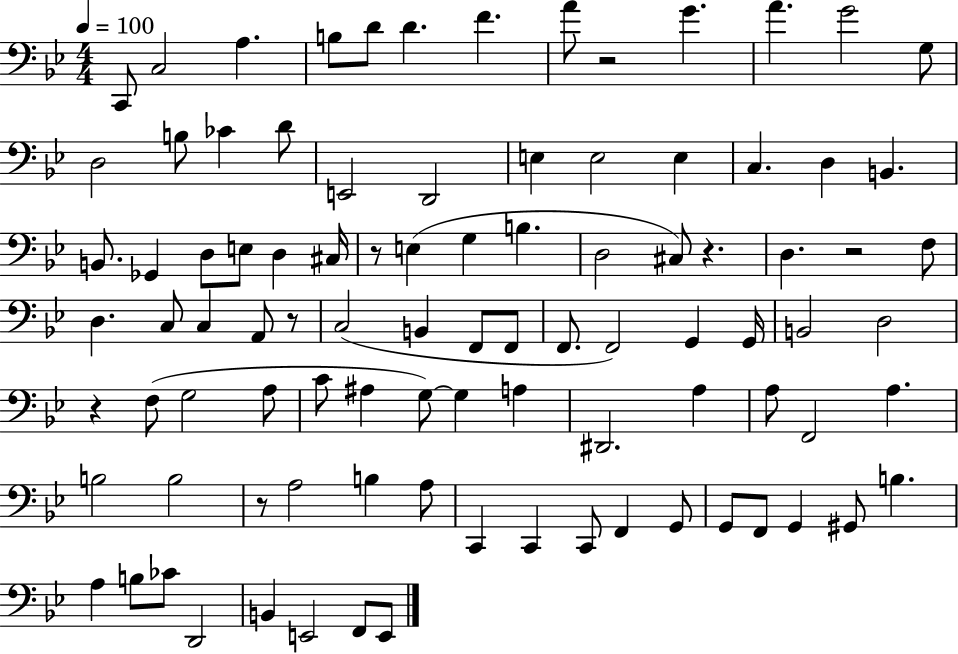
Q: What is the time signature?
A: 4/4